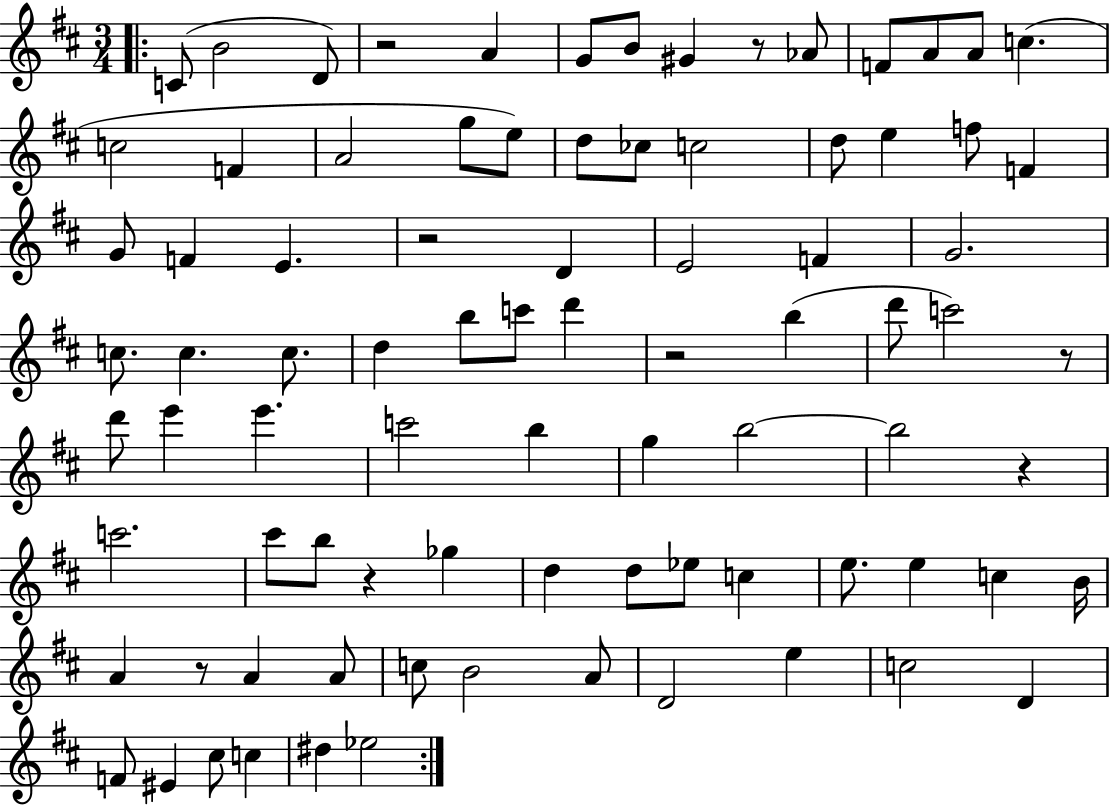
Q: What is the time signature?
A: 3/4